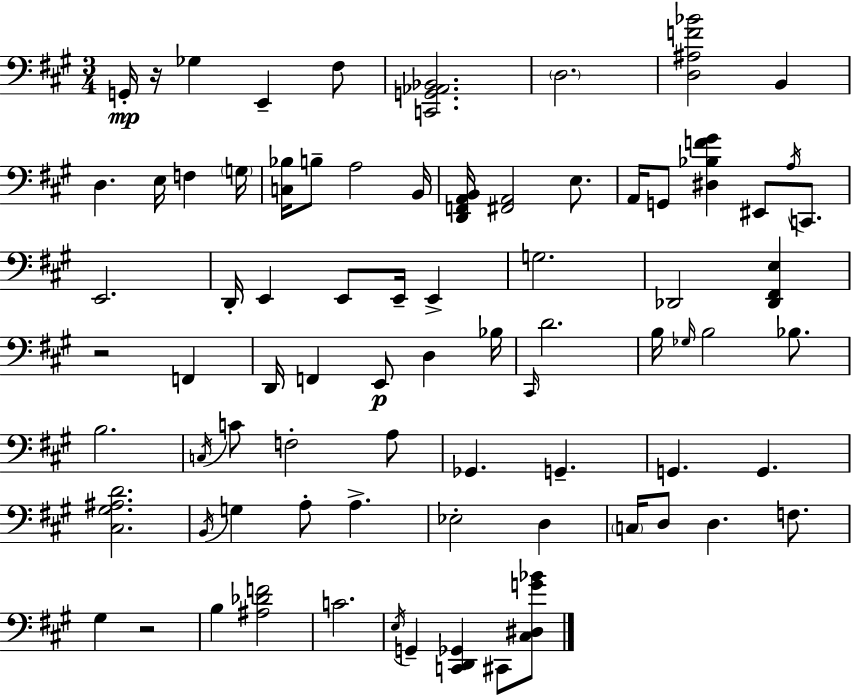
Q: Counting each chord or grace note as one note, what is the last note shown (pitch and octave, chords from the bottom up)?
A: [C#3,D#3,G4,Bb4]